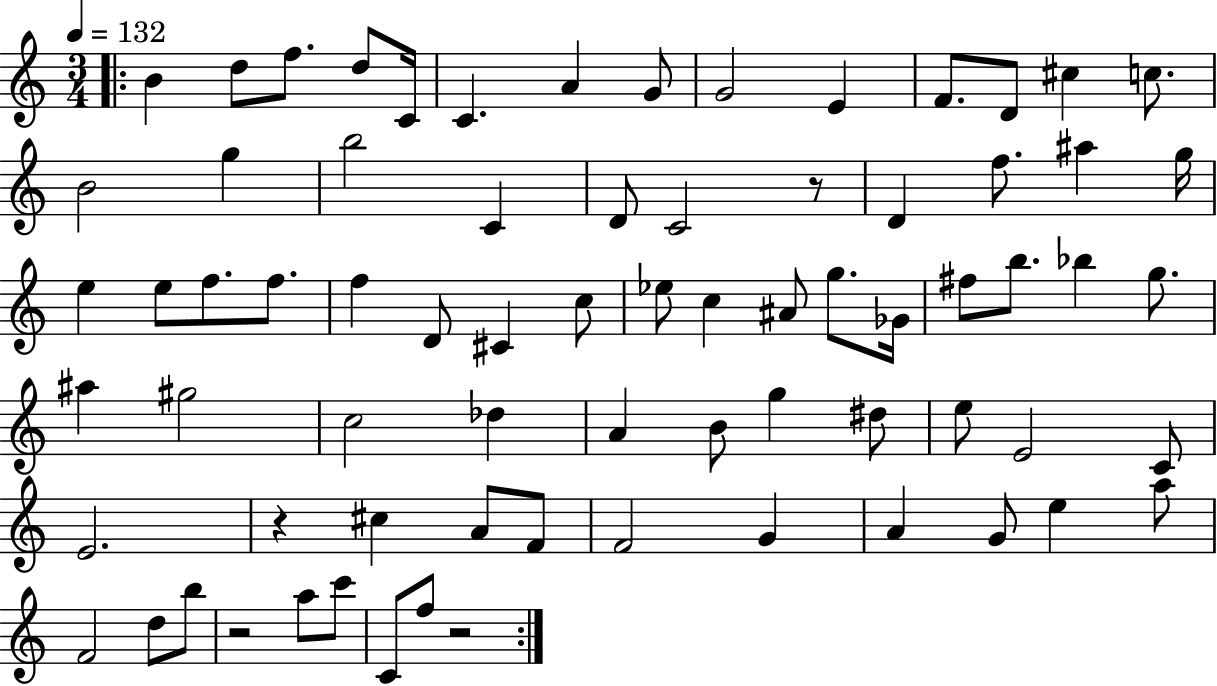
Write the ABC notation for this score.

X:1
T:
M:3/4
L:1/8
Q:1/4=132
K:C
|: B2 d f3/2 d C/2 | C3 A2 G | G4 E2 | F3/2 D ^c2 =c3/2 |
B4 g2 | b4 C2 | D C4 z | D2 f3/2 ^a2 g/2 |
e2 e f3/2 f3/2 | f2 D ^C2 =c | _e c2 ^A g3/2 _G/2 | ^f b3/2 _b2 g3/2 |
^a2 ^g4 | c4 _d2 | A2 B g2 ^d | e E4 C |
E6 | z2 ^c2 A F | F4 G2 | A2 G e2 a |
F4 d b | z4 a c' | C f z4 :|